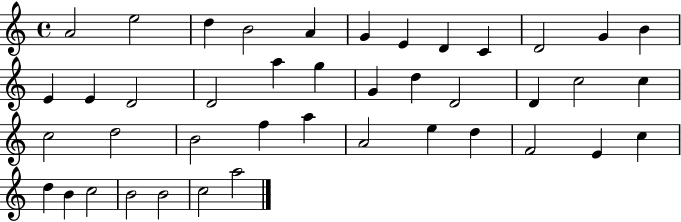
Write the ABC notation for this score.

X:1
T:
M:C
L:1/8
K:C
A4 e4 | d2 B4 A2 | G2 E2 D2 C2 | D4 G2 B2 |
E2 E2 D4 | D4 a2 g2 | G2 d2 D4 | D2 c4 c2 |
c4 d4 | B4 f2 a2 | A4 e2 d2 | F4 E2 c2 |
d2 B2 c4 | B4 B4 | c4 a4 |]